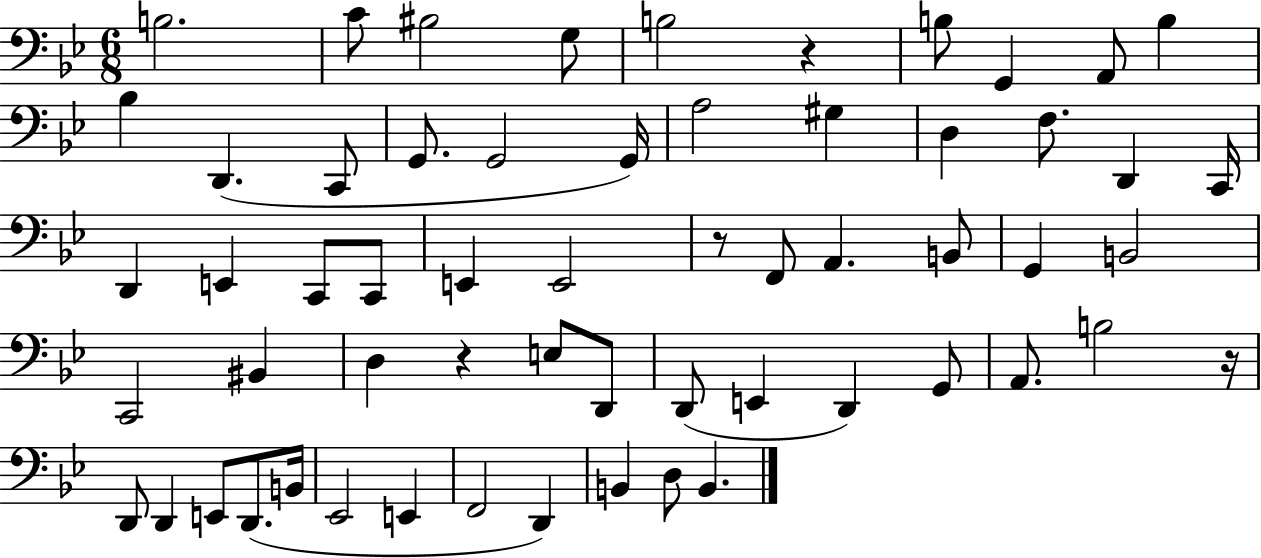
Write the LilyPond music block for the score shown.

{
  \clef bass
  \numericTimeSignature
  \time 6/8
  \key bes \major
  b2. | c'8 bis2 g8 | b2 r4 | b8 g,4 a,8 b4 | \break bes4 d,4.( c,8 | g,8. g,2 g,16) | a2 gis4 | d4 f8. d,4 c,16 | \break d,4 e,4 c,8 c,8 | e,4 e,2 | r8 f,8 a,4. b,8 | g,4 b,2 | \break c,2 bis,4 | d4 r4 e8 d,8 | d,8( e,4 d,4) g,8 | a,8. b2 r16 | \break d,8 d,4 e,8 d,8.( b,16 | ees,2 e,4 | f,2 d,4) | b,4 d8 b,4. | \break \bar "|."
}